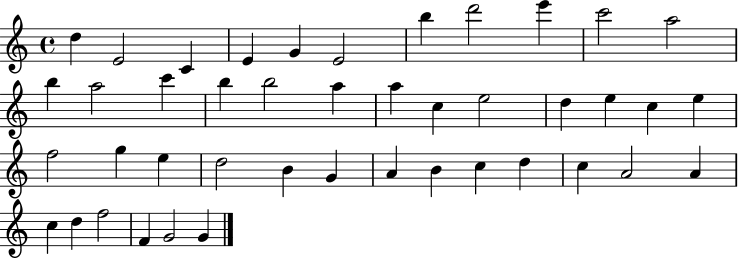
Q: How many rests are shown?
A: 0